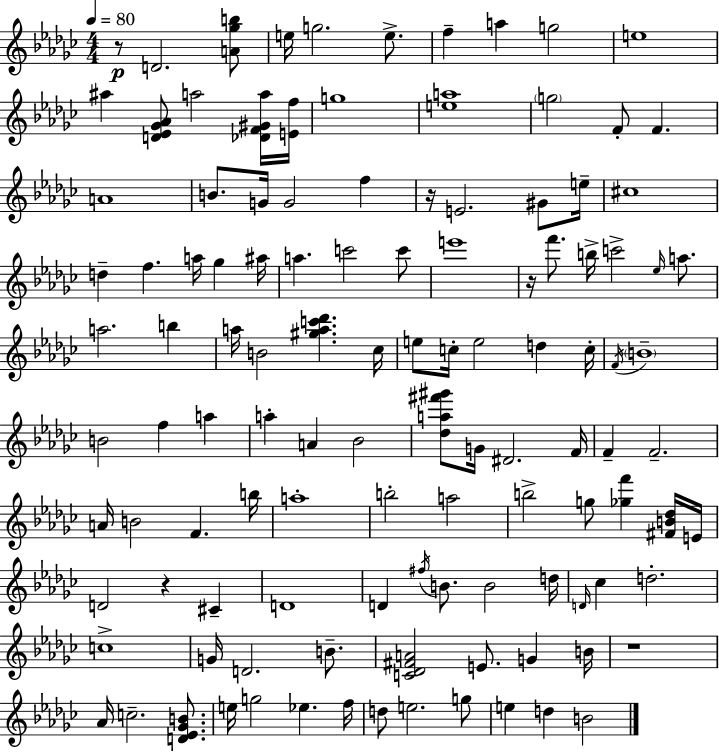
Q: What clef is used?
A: treble